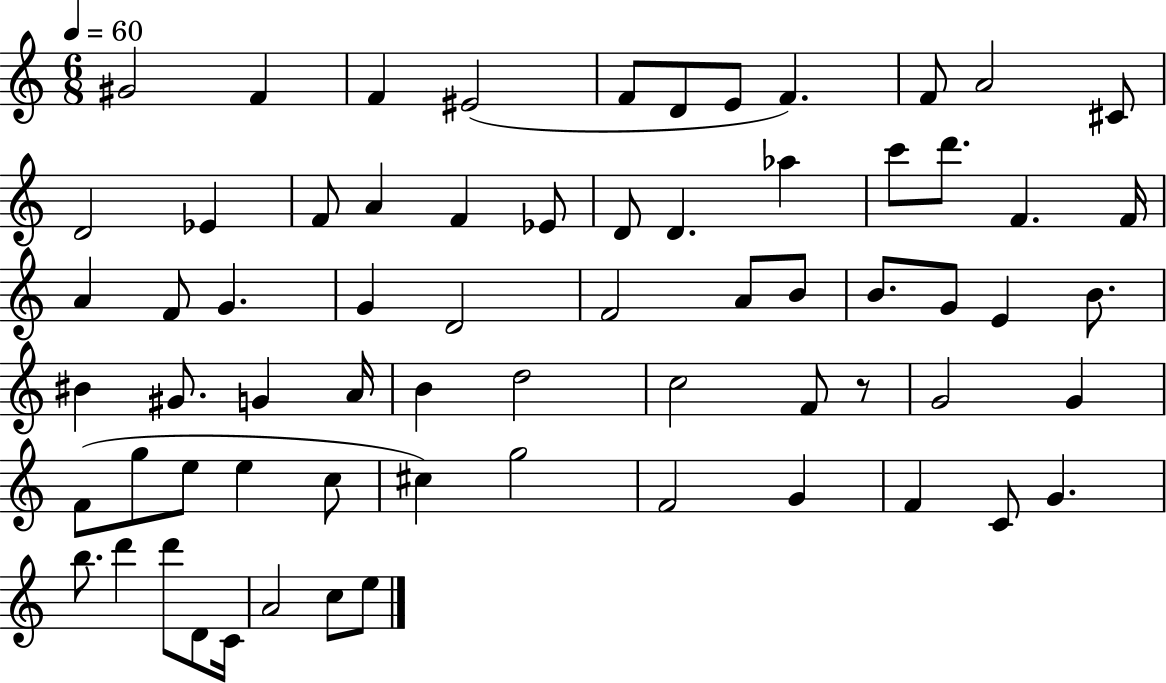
{
  \clef treble
  \numericTimeSignature
  \time 6/8
  \key c \major
  \tempo 4 = 60
  gis'2 f'4 | f'4 eis'2( | f'8 d'8 e'8 f'4.) | f'8 a'2 cis'8 | \break d'2 ees'4 | f'8 a'4 f'4 ees'8 | d'8 d'4. aes''4 | c'''8 d'''8. f'4. f'16 | \break a'4 f'8 g'4. | g'4 d'2 | f'2 a'8 b'8 | b'8. g'8 e'4 b'8. | \break bis'4 gis'8. g'4 a'16 | b'4 d''2 | c''2 f'8 r8 | g'2 g'4 | \break f'8( g''8 e''8 e''4 c''8 | cis''4) g''2 | f'2 g'4 | f'4 c'8 g'4. | \break b''8. d'''4 d'''8 d'8 c'16 | a'2 c''8 e''8 | \bar "|."
}